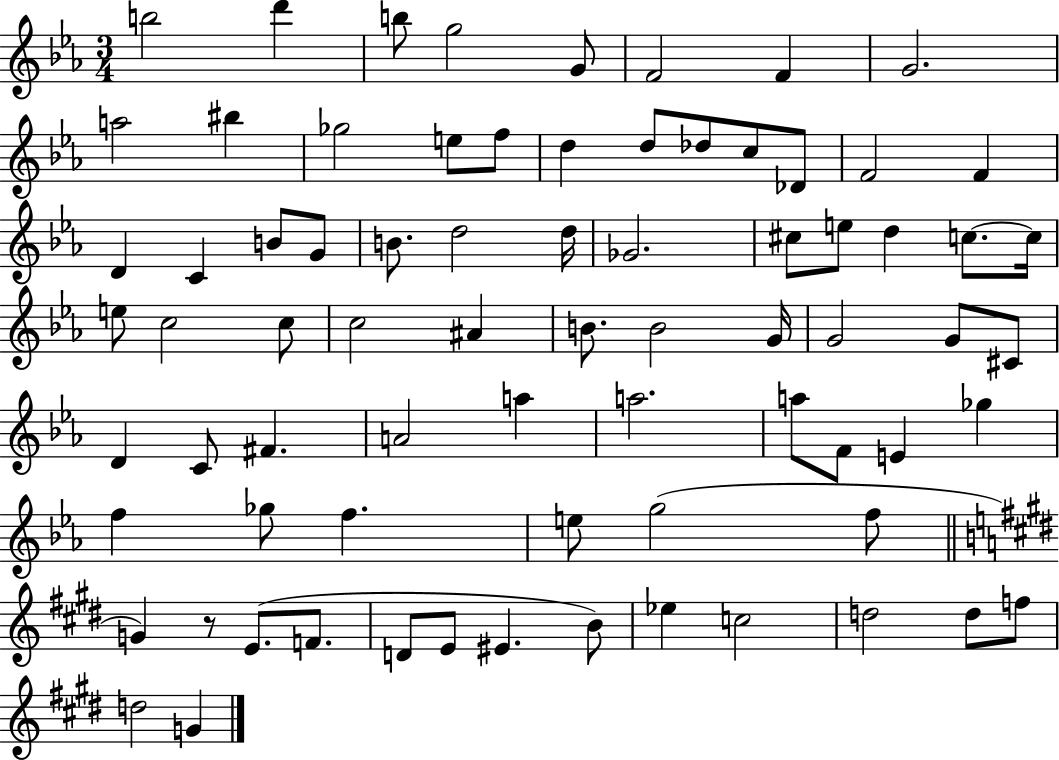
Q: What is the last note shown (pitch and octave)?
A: G4